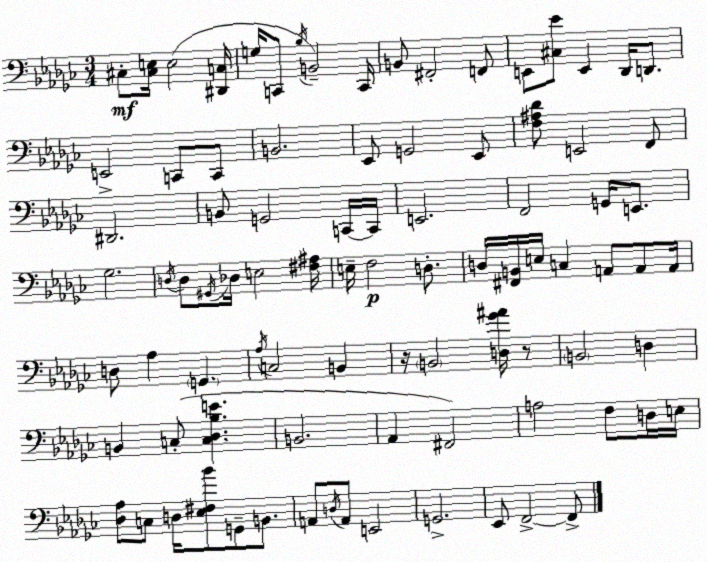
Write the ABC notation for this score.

X:1
T:
M:3/4
L:1/8
K:Ebm clef=bass
!mf!.^C, [^C,=E,]/2 (=E,4 [^D,,=C,]/2 | =G,/2 =C,, {/B,/2} !tenuto!=B,,4) =C,,/2 | =B,, .^F,,4 =F,, | =E,, [^C,_E] =E,,2 D,,/2 =D,,3/2 |
!accent!=E,,4 =C,, =C,, | =B,,6 | E,, =G,,4 E,, | [F,^A,D] =E,,4 F,, |
^D,,6 | =B,, =G,,4 =C,,/2- =C,,/2 | =E,,6 | F,,4 =G,,/2 =E,,3/2 |
G,6 | {/=D,/2} =D, {/^G,,/2} _D,/2 =E,4 [^F,^A,]/2 | !tenuto!=E,/2 !p!F,4 .=D,3/2 | =D,/2 [^F,,=B,,]/2 =E,/2 =C,2 =A,, =A,, =A,,/2 |
=D, A,2 =G,,3 | {/A,/2} =C,4 =B,,2 | z/2 =B,,4 [=D,G^A]/2 z | =B,,4 =D,2 |
=B,,2 (.=C, [=C,D,_B,=E]3 | =B,,6 | A,,2 ^F,,4) | =A,4 F, =D,/2 =E,/2 |
[D,A,] =C, =D,/2 [E,^F,B] !tenuto!=G,, =B,,3/2 | =A,, {/=D,/2} =A,, =E,,4 | !accent!=G,,6 | E,, !accent!F,,4- !accent!F,, |]